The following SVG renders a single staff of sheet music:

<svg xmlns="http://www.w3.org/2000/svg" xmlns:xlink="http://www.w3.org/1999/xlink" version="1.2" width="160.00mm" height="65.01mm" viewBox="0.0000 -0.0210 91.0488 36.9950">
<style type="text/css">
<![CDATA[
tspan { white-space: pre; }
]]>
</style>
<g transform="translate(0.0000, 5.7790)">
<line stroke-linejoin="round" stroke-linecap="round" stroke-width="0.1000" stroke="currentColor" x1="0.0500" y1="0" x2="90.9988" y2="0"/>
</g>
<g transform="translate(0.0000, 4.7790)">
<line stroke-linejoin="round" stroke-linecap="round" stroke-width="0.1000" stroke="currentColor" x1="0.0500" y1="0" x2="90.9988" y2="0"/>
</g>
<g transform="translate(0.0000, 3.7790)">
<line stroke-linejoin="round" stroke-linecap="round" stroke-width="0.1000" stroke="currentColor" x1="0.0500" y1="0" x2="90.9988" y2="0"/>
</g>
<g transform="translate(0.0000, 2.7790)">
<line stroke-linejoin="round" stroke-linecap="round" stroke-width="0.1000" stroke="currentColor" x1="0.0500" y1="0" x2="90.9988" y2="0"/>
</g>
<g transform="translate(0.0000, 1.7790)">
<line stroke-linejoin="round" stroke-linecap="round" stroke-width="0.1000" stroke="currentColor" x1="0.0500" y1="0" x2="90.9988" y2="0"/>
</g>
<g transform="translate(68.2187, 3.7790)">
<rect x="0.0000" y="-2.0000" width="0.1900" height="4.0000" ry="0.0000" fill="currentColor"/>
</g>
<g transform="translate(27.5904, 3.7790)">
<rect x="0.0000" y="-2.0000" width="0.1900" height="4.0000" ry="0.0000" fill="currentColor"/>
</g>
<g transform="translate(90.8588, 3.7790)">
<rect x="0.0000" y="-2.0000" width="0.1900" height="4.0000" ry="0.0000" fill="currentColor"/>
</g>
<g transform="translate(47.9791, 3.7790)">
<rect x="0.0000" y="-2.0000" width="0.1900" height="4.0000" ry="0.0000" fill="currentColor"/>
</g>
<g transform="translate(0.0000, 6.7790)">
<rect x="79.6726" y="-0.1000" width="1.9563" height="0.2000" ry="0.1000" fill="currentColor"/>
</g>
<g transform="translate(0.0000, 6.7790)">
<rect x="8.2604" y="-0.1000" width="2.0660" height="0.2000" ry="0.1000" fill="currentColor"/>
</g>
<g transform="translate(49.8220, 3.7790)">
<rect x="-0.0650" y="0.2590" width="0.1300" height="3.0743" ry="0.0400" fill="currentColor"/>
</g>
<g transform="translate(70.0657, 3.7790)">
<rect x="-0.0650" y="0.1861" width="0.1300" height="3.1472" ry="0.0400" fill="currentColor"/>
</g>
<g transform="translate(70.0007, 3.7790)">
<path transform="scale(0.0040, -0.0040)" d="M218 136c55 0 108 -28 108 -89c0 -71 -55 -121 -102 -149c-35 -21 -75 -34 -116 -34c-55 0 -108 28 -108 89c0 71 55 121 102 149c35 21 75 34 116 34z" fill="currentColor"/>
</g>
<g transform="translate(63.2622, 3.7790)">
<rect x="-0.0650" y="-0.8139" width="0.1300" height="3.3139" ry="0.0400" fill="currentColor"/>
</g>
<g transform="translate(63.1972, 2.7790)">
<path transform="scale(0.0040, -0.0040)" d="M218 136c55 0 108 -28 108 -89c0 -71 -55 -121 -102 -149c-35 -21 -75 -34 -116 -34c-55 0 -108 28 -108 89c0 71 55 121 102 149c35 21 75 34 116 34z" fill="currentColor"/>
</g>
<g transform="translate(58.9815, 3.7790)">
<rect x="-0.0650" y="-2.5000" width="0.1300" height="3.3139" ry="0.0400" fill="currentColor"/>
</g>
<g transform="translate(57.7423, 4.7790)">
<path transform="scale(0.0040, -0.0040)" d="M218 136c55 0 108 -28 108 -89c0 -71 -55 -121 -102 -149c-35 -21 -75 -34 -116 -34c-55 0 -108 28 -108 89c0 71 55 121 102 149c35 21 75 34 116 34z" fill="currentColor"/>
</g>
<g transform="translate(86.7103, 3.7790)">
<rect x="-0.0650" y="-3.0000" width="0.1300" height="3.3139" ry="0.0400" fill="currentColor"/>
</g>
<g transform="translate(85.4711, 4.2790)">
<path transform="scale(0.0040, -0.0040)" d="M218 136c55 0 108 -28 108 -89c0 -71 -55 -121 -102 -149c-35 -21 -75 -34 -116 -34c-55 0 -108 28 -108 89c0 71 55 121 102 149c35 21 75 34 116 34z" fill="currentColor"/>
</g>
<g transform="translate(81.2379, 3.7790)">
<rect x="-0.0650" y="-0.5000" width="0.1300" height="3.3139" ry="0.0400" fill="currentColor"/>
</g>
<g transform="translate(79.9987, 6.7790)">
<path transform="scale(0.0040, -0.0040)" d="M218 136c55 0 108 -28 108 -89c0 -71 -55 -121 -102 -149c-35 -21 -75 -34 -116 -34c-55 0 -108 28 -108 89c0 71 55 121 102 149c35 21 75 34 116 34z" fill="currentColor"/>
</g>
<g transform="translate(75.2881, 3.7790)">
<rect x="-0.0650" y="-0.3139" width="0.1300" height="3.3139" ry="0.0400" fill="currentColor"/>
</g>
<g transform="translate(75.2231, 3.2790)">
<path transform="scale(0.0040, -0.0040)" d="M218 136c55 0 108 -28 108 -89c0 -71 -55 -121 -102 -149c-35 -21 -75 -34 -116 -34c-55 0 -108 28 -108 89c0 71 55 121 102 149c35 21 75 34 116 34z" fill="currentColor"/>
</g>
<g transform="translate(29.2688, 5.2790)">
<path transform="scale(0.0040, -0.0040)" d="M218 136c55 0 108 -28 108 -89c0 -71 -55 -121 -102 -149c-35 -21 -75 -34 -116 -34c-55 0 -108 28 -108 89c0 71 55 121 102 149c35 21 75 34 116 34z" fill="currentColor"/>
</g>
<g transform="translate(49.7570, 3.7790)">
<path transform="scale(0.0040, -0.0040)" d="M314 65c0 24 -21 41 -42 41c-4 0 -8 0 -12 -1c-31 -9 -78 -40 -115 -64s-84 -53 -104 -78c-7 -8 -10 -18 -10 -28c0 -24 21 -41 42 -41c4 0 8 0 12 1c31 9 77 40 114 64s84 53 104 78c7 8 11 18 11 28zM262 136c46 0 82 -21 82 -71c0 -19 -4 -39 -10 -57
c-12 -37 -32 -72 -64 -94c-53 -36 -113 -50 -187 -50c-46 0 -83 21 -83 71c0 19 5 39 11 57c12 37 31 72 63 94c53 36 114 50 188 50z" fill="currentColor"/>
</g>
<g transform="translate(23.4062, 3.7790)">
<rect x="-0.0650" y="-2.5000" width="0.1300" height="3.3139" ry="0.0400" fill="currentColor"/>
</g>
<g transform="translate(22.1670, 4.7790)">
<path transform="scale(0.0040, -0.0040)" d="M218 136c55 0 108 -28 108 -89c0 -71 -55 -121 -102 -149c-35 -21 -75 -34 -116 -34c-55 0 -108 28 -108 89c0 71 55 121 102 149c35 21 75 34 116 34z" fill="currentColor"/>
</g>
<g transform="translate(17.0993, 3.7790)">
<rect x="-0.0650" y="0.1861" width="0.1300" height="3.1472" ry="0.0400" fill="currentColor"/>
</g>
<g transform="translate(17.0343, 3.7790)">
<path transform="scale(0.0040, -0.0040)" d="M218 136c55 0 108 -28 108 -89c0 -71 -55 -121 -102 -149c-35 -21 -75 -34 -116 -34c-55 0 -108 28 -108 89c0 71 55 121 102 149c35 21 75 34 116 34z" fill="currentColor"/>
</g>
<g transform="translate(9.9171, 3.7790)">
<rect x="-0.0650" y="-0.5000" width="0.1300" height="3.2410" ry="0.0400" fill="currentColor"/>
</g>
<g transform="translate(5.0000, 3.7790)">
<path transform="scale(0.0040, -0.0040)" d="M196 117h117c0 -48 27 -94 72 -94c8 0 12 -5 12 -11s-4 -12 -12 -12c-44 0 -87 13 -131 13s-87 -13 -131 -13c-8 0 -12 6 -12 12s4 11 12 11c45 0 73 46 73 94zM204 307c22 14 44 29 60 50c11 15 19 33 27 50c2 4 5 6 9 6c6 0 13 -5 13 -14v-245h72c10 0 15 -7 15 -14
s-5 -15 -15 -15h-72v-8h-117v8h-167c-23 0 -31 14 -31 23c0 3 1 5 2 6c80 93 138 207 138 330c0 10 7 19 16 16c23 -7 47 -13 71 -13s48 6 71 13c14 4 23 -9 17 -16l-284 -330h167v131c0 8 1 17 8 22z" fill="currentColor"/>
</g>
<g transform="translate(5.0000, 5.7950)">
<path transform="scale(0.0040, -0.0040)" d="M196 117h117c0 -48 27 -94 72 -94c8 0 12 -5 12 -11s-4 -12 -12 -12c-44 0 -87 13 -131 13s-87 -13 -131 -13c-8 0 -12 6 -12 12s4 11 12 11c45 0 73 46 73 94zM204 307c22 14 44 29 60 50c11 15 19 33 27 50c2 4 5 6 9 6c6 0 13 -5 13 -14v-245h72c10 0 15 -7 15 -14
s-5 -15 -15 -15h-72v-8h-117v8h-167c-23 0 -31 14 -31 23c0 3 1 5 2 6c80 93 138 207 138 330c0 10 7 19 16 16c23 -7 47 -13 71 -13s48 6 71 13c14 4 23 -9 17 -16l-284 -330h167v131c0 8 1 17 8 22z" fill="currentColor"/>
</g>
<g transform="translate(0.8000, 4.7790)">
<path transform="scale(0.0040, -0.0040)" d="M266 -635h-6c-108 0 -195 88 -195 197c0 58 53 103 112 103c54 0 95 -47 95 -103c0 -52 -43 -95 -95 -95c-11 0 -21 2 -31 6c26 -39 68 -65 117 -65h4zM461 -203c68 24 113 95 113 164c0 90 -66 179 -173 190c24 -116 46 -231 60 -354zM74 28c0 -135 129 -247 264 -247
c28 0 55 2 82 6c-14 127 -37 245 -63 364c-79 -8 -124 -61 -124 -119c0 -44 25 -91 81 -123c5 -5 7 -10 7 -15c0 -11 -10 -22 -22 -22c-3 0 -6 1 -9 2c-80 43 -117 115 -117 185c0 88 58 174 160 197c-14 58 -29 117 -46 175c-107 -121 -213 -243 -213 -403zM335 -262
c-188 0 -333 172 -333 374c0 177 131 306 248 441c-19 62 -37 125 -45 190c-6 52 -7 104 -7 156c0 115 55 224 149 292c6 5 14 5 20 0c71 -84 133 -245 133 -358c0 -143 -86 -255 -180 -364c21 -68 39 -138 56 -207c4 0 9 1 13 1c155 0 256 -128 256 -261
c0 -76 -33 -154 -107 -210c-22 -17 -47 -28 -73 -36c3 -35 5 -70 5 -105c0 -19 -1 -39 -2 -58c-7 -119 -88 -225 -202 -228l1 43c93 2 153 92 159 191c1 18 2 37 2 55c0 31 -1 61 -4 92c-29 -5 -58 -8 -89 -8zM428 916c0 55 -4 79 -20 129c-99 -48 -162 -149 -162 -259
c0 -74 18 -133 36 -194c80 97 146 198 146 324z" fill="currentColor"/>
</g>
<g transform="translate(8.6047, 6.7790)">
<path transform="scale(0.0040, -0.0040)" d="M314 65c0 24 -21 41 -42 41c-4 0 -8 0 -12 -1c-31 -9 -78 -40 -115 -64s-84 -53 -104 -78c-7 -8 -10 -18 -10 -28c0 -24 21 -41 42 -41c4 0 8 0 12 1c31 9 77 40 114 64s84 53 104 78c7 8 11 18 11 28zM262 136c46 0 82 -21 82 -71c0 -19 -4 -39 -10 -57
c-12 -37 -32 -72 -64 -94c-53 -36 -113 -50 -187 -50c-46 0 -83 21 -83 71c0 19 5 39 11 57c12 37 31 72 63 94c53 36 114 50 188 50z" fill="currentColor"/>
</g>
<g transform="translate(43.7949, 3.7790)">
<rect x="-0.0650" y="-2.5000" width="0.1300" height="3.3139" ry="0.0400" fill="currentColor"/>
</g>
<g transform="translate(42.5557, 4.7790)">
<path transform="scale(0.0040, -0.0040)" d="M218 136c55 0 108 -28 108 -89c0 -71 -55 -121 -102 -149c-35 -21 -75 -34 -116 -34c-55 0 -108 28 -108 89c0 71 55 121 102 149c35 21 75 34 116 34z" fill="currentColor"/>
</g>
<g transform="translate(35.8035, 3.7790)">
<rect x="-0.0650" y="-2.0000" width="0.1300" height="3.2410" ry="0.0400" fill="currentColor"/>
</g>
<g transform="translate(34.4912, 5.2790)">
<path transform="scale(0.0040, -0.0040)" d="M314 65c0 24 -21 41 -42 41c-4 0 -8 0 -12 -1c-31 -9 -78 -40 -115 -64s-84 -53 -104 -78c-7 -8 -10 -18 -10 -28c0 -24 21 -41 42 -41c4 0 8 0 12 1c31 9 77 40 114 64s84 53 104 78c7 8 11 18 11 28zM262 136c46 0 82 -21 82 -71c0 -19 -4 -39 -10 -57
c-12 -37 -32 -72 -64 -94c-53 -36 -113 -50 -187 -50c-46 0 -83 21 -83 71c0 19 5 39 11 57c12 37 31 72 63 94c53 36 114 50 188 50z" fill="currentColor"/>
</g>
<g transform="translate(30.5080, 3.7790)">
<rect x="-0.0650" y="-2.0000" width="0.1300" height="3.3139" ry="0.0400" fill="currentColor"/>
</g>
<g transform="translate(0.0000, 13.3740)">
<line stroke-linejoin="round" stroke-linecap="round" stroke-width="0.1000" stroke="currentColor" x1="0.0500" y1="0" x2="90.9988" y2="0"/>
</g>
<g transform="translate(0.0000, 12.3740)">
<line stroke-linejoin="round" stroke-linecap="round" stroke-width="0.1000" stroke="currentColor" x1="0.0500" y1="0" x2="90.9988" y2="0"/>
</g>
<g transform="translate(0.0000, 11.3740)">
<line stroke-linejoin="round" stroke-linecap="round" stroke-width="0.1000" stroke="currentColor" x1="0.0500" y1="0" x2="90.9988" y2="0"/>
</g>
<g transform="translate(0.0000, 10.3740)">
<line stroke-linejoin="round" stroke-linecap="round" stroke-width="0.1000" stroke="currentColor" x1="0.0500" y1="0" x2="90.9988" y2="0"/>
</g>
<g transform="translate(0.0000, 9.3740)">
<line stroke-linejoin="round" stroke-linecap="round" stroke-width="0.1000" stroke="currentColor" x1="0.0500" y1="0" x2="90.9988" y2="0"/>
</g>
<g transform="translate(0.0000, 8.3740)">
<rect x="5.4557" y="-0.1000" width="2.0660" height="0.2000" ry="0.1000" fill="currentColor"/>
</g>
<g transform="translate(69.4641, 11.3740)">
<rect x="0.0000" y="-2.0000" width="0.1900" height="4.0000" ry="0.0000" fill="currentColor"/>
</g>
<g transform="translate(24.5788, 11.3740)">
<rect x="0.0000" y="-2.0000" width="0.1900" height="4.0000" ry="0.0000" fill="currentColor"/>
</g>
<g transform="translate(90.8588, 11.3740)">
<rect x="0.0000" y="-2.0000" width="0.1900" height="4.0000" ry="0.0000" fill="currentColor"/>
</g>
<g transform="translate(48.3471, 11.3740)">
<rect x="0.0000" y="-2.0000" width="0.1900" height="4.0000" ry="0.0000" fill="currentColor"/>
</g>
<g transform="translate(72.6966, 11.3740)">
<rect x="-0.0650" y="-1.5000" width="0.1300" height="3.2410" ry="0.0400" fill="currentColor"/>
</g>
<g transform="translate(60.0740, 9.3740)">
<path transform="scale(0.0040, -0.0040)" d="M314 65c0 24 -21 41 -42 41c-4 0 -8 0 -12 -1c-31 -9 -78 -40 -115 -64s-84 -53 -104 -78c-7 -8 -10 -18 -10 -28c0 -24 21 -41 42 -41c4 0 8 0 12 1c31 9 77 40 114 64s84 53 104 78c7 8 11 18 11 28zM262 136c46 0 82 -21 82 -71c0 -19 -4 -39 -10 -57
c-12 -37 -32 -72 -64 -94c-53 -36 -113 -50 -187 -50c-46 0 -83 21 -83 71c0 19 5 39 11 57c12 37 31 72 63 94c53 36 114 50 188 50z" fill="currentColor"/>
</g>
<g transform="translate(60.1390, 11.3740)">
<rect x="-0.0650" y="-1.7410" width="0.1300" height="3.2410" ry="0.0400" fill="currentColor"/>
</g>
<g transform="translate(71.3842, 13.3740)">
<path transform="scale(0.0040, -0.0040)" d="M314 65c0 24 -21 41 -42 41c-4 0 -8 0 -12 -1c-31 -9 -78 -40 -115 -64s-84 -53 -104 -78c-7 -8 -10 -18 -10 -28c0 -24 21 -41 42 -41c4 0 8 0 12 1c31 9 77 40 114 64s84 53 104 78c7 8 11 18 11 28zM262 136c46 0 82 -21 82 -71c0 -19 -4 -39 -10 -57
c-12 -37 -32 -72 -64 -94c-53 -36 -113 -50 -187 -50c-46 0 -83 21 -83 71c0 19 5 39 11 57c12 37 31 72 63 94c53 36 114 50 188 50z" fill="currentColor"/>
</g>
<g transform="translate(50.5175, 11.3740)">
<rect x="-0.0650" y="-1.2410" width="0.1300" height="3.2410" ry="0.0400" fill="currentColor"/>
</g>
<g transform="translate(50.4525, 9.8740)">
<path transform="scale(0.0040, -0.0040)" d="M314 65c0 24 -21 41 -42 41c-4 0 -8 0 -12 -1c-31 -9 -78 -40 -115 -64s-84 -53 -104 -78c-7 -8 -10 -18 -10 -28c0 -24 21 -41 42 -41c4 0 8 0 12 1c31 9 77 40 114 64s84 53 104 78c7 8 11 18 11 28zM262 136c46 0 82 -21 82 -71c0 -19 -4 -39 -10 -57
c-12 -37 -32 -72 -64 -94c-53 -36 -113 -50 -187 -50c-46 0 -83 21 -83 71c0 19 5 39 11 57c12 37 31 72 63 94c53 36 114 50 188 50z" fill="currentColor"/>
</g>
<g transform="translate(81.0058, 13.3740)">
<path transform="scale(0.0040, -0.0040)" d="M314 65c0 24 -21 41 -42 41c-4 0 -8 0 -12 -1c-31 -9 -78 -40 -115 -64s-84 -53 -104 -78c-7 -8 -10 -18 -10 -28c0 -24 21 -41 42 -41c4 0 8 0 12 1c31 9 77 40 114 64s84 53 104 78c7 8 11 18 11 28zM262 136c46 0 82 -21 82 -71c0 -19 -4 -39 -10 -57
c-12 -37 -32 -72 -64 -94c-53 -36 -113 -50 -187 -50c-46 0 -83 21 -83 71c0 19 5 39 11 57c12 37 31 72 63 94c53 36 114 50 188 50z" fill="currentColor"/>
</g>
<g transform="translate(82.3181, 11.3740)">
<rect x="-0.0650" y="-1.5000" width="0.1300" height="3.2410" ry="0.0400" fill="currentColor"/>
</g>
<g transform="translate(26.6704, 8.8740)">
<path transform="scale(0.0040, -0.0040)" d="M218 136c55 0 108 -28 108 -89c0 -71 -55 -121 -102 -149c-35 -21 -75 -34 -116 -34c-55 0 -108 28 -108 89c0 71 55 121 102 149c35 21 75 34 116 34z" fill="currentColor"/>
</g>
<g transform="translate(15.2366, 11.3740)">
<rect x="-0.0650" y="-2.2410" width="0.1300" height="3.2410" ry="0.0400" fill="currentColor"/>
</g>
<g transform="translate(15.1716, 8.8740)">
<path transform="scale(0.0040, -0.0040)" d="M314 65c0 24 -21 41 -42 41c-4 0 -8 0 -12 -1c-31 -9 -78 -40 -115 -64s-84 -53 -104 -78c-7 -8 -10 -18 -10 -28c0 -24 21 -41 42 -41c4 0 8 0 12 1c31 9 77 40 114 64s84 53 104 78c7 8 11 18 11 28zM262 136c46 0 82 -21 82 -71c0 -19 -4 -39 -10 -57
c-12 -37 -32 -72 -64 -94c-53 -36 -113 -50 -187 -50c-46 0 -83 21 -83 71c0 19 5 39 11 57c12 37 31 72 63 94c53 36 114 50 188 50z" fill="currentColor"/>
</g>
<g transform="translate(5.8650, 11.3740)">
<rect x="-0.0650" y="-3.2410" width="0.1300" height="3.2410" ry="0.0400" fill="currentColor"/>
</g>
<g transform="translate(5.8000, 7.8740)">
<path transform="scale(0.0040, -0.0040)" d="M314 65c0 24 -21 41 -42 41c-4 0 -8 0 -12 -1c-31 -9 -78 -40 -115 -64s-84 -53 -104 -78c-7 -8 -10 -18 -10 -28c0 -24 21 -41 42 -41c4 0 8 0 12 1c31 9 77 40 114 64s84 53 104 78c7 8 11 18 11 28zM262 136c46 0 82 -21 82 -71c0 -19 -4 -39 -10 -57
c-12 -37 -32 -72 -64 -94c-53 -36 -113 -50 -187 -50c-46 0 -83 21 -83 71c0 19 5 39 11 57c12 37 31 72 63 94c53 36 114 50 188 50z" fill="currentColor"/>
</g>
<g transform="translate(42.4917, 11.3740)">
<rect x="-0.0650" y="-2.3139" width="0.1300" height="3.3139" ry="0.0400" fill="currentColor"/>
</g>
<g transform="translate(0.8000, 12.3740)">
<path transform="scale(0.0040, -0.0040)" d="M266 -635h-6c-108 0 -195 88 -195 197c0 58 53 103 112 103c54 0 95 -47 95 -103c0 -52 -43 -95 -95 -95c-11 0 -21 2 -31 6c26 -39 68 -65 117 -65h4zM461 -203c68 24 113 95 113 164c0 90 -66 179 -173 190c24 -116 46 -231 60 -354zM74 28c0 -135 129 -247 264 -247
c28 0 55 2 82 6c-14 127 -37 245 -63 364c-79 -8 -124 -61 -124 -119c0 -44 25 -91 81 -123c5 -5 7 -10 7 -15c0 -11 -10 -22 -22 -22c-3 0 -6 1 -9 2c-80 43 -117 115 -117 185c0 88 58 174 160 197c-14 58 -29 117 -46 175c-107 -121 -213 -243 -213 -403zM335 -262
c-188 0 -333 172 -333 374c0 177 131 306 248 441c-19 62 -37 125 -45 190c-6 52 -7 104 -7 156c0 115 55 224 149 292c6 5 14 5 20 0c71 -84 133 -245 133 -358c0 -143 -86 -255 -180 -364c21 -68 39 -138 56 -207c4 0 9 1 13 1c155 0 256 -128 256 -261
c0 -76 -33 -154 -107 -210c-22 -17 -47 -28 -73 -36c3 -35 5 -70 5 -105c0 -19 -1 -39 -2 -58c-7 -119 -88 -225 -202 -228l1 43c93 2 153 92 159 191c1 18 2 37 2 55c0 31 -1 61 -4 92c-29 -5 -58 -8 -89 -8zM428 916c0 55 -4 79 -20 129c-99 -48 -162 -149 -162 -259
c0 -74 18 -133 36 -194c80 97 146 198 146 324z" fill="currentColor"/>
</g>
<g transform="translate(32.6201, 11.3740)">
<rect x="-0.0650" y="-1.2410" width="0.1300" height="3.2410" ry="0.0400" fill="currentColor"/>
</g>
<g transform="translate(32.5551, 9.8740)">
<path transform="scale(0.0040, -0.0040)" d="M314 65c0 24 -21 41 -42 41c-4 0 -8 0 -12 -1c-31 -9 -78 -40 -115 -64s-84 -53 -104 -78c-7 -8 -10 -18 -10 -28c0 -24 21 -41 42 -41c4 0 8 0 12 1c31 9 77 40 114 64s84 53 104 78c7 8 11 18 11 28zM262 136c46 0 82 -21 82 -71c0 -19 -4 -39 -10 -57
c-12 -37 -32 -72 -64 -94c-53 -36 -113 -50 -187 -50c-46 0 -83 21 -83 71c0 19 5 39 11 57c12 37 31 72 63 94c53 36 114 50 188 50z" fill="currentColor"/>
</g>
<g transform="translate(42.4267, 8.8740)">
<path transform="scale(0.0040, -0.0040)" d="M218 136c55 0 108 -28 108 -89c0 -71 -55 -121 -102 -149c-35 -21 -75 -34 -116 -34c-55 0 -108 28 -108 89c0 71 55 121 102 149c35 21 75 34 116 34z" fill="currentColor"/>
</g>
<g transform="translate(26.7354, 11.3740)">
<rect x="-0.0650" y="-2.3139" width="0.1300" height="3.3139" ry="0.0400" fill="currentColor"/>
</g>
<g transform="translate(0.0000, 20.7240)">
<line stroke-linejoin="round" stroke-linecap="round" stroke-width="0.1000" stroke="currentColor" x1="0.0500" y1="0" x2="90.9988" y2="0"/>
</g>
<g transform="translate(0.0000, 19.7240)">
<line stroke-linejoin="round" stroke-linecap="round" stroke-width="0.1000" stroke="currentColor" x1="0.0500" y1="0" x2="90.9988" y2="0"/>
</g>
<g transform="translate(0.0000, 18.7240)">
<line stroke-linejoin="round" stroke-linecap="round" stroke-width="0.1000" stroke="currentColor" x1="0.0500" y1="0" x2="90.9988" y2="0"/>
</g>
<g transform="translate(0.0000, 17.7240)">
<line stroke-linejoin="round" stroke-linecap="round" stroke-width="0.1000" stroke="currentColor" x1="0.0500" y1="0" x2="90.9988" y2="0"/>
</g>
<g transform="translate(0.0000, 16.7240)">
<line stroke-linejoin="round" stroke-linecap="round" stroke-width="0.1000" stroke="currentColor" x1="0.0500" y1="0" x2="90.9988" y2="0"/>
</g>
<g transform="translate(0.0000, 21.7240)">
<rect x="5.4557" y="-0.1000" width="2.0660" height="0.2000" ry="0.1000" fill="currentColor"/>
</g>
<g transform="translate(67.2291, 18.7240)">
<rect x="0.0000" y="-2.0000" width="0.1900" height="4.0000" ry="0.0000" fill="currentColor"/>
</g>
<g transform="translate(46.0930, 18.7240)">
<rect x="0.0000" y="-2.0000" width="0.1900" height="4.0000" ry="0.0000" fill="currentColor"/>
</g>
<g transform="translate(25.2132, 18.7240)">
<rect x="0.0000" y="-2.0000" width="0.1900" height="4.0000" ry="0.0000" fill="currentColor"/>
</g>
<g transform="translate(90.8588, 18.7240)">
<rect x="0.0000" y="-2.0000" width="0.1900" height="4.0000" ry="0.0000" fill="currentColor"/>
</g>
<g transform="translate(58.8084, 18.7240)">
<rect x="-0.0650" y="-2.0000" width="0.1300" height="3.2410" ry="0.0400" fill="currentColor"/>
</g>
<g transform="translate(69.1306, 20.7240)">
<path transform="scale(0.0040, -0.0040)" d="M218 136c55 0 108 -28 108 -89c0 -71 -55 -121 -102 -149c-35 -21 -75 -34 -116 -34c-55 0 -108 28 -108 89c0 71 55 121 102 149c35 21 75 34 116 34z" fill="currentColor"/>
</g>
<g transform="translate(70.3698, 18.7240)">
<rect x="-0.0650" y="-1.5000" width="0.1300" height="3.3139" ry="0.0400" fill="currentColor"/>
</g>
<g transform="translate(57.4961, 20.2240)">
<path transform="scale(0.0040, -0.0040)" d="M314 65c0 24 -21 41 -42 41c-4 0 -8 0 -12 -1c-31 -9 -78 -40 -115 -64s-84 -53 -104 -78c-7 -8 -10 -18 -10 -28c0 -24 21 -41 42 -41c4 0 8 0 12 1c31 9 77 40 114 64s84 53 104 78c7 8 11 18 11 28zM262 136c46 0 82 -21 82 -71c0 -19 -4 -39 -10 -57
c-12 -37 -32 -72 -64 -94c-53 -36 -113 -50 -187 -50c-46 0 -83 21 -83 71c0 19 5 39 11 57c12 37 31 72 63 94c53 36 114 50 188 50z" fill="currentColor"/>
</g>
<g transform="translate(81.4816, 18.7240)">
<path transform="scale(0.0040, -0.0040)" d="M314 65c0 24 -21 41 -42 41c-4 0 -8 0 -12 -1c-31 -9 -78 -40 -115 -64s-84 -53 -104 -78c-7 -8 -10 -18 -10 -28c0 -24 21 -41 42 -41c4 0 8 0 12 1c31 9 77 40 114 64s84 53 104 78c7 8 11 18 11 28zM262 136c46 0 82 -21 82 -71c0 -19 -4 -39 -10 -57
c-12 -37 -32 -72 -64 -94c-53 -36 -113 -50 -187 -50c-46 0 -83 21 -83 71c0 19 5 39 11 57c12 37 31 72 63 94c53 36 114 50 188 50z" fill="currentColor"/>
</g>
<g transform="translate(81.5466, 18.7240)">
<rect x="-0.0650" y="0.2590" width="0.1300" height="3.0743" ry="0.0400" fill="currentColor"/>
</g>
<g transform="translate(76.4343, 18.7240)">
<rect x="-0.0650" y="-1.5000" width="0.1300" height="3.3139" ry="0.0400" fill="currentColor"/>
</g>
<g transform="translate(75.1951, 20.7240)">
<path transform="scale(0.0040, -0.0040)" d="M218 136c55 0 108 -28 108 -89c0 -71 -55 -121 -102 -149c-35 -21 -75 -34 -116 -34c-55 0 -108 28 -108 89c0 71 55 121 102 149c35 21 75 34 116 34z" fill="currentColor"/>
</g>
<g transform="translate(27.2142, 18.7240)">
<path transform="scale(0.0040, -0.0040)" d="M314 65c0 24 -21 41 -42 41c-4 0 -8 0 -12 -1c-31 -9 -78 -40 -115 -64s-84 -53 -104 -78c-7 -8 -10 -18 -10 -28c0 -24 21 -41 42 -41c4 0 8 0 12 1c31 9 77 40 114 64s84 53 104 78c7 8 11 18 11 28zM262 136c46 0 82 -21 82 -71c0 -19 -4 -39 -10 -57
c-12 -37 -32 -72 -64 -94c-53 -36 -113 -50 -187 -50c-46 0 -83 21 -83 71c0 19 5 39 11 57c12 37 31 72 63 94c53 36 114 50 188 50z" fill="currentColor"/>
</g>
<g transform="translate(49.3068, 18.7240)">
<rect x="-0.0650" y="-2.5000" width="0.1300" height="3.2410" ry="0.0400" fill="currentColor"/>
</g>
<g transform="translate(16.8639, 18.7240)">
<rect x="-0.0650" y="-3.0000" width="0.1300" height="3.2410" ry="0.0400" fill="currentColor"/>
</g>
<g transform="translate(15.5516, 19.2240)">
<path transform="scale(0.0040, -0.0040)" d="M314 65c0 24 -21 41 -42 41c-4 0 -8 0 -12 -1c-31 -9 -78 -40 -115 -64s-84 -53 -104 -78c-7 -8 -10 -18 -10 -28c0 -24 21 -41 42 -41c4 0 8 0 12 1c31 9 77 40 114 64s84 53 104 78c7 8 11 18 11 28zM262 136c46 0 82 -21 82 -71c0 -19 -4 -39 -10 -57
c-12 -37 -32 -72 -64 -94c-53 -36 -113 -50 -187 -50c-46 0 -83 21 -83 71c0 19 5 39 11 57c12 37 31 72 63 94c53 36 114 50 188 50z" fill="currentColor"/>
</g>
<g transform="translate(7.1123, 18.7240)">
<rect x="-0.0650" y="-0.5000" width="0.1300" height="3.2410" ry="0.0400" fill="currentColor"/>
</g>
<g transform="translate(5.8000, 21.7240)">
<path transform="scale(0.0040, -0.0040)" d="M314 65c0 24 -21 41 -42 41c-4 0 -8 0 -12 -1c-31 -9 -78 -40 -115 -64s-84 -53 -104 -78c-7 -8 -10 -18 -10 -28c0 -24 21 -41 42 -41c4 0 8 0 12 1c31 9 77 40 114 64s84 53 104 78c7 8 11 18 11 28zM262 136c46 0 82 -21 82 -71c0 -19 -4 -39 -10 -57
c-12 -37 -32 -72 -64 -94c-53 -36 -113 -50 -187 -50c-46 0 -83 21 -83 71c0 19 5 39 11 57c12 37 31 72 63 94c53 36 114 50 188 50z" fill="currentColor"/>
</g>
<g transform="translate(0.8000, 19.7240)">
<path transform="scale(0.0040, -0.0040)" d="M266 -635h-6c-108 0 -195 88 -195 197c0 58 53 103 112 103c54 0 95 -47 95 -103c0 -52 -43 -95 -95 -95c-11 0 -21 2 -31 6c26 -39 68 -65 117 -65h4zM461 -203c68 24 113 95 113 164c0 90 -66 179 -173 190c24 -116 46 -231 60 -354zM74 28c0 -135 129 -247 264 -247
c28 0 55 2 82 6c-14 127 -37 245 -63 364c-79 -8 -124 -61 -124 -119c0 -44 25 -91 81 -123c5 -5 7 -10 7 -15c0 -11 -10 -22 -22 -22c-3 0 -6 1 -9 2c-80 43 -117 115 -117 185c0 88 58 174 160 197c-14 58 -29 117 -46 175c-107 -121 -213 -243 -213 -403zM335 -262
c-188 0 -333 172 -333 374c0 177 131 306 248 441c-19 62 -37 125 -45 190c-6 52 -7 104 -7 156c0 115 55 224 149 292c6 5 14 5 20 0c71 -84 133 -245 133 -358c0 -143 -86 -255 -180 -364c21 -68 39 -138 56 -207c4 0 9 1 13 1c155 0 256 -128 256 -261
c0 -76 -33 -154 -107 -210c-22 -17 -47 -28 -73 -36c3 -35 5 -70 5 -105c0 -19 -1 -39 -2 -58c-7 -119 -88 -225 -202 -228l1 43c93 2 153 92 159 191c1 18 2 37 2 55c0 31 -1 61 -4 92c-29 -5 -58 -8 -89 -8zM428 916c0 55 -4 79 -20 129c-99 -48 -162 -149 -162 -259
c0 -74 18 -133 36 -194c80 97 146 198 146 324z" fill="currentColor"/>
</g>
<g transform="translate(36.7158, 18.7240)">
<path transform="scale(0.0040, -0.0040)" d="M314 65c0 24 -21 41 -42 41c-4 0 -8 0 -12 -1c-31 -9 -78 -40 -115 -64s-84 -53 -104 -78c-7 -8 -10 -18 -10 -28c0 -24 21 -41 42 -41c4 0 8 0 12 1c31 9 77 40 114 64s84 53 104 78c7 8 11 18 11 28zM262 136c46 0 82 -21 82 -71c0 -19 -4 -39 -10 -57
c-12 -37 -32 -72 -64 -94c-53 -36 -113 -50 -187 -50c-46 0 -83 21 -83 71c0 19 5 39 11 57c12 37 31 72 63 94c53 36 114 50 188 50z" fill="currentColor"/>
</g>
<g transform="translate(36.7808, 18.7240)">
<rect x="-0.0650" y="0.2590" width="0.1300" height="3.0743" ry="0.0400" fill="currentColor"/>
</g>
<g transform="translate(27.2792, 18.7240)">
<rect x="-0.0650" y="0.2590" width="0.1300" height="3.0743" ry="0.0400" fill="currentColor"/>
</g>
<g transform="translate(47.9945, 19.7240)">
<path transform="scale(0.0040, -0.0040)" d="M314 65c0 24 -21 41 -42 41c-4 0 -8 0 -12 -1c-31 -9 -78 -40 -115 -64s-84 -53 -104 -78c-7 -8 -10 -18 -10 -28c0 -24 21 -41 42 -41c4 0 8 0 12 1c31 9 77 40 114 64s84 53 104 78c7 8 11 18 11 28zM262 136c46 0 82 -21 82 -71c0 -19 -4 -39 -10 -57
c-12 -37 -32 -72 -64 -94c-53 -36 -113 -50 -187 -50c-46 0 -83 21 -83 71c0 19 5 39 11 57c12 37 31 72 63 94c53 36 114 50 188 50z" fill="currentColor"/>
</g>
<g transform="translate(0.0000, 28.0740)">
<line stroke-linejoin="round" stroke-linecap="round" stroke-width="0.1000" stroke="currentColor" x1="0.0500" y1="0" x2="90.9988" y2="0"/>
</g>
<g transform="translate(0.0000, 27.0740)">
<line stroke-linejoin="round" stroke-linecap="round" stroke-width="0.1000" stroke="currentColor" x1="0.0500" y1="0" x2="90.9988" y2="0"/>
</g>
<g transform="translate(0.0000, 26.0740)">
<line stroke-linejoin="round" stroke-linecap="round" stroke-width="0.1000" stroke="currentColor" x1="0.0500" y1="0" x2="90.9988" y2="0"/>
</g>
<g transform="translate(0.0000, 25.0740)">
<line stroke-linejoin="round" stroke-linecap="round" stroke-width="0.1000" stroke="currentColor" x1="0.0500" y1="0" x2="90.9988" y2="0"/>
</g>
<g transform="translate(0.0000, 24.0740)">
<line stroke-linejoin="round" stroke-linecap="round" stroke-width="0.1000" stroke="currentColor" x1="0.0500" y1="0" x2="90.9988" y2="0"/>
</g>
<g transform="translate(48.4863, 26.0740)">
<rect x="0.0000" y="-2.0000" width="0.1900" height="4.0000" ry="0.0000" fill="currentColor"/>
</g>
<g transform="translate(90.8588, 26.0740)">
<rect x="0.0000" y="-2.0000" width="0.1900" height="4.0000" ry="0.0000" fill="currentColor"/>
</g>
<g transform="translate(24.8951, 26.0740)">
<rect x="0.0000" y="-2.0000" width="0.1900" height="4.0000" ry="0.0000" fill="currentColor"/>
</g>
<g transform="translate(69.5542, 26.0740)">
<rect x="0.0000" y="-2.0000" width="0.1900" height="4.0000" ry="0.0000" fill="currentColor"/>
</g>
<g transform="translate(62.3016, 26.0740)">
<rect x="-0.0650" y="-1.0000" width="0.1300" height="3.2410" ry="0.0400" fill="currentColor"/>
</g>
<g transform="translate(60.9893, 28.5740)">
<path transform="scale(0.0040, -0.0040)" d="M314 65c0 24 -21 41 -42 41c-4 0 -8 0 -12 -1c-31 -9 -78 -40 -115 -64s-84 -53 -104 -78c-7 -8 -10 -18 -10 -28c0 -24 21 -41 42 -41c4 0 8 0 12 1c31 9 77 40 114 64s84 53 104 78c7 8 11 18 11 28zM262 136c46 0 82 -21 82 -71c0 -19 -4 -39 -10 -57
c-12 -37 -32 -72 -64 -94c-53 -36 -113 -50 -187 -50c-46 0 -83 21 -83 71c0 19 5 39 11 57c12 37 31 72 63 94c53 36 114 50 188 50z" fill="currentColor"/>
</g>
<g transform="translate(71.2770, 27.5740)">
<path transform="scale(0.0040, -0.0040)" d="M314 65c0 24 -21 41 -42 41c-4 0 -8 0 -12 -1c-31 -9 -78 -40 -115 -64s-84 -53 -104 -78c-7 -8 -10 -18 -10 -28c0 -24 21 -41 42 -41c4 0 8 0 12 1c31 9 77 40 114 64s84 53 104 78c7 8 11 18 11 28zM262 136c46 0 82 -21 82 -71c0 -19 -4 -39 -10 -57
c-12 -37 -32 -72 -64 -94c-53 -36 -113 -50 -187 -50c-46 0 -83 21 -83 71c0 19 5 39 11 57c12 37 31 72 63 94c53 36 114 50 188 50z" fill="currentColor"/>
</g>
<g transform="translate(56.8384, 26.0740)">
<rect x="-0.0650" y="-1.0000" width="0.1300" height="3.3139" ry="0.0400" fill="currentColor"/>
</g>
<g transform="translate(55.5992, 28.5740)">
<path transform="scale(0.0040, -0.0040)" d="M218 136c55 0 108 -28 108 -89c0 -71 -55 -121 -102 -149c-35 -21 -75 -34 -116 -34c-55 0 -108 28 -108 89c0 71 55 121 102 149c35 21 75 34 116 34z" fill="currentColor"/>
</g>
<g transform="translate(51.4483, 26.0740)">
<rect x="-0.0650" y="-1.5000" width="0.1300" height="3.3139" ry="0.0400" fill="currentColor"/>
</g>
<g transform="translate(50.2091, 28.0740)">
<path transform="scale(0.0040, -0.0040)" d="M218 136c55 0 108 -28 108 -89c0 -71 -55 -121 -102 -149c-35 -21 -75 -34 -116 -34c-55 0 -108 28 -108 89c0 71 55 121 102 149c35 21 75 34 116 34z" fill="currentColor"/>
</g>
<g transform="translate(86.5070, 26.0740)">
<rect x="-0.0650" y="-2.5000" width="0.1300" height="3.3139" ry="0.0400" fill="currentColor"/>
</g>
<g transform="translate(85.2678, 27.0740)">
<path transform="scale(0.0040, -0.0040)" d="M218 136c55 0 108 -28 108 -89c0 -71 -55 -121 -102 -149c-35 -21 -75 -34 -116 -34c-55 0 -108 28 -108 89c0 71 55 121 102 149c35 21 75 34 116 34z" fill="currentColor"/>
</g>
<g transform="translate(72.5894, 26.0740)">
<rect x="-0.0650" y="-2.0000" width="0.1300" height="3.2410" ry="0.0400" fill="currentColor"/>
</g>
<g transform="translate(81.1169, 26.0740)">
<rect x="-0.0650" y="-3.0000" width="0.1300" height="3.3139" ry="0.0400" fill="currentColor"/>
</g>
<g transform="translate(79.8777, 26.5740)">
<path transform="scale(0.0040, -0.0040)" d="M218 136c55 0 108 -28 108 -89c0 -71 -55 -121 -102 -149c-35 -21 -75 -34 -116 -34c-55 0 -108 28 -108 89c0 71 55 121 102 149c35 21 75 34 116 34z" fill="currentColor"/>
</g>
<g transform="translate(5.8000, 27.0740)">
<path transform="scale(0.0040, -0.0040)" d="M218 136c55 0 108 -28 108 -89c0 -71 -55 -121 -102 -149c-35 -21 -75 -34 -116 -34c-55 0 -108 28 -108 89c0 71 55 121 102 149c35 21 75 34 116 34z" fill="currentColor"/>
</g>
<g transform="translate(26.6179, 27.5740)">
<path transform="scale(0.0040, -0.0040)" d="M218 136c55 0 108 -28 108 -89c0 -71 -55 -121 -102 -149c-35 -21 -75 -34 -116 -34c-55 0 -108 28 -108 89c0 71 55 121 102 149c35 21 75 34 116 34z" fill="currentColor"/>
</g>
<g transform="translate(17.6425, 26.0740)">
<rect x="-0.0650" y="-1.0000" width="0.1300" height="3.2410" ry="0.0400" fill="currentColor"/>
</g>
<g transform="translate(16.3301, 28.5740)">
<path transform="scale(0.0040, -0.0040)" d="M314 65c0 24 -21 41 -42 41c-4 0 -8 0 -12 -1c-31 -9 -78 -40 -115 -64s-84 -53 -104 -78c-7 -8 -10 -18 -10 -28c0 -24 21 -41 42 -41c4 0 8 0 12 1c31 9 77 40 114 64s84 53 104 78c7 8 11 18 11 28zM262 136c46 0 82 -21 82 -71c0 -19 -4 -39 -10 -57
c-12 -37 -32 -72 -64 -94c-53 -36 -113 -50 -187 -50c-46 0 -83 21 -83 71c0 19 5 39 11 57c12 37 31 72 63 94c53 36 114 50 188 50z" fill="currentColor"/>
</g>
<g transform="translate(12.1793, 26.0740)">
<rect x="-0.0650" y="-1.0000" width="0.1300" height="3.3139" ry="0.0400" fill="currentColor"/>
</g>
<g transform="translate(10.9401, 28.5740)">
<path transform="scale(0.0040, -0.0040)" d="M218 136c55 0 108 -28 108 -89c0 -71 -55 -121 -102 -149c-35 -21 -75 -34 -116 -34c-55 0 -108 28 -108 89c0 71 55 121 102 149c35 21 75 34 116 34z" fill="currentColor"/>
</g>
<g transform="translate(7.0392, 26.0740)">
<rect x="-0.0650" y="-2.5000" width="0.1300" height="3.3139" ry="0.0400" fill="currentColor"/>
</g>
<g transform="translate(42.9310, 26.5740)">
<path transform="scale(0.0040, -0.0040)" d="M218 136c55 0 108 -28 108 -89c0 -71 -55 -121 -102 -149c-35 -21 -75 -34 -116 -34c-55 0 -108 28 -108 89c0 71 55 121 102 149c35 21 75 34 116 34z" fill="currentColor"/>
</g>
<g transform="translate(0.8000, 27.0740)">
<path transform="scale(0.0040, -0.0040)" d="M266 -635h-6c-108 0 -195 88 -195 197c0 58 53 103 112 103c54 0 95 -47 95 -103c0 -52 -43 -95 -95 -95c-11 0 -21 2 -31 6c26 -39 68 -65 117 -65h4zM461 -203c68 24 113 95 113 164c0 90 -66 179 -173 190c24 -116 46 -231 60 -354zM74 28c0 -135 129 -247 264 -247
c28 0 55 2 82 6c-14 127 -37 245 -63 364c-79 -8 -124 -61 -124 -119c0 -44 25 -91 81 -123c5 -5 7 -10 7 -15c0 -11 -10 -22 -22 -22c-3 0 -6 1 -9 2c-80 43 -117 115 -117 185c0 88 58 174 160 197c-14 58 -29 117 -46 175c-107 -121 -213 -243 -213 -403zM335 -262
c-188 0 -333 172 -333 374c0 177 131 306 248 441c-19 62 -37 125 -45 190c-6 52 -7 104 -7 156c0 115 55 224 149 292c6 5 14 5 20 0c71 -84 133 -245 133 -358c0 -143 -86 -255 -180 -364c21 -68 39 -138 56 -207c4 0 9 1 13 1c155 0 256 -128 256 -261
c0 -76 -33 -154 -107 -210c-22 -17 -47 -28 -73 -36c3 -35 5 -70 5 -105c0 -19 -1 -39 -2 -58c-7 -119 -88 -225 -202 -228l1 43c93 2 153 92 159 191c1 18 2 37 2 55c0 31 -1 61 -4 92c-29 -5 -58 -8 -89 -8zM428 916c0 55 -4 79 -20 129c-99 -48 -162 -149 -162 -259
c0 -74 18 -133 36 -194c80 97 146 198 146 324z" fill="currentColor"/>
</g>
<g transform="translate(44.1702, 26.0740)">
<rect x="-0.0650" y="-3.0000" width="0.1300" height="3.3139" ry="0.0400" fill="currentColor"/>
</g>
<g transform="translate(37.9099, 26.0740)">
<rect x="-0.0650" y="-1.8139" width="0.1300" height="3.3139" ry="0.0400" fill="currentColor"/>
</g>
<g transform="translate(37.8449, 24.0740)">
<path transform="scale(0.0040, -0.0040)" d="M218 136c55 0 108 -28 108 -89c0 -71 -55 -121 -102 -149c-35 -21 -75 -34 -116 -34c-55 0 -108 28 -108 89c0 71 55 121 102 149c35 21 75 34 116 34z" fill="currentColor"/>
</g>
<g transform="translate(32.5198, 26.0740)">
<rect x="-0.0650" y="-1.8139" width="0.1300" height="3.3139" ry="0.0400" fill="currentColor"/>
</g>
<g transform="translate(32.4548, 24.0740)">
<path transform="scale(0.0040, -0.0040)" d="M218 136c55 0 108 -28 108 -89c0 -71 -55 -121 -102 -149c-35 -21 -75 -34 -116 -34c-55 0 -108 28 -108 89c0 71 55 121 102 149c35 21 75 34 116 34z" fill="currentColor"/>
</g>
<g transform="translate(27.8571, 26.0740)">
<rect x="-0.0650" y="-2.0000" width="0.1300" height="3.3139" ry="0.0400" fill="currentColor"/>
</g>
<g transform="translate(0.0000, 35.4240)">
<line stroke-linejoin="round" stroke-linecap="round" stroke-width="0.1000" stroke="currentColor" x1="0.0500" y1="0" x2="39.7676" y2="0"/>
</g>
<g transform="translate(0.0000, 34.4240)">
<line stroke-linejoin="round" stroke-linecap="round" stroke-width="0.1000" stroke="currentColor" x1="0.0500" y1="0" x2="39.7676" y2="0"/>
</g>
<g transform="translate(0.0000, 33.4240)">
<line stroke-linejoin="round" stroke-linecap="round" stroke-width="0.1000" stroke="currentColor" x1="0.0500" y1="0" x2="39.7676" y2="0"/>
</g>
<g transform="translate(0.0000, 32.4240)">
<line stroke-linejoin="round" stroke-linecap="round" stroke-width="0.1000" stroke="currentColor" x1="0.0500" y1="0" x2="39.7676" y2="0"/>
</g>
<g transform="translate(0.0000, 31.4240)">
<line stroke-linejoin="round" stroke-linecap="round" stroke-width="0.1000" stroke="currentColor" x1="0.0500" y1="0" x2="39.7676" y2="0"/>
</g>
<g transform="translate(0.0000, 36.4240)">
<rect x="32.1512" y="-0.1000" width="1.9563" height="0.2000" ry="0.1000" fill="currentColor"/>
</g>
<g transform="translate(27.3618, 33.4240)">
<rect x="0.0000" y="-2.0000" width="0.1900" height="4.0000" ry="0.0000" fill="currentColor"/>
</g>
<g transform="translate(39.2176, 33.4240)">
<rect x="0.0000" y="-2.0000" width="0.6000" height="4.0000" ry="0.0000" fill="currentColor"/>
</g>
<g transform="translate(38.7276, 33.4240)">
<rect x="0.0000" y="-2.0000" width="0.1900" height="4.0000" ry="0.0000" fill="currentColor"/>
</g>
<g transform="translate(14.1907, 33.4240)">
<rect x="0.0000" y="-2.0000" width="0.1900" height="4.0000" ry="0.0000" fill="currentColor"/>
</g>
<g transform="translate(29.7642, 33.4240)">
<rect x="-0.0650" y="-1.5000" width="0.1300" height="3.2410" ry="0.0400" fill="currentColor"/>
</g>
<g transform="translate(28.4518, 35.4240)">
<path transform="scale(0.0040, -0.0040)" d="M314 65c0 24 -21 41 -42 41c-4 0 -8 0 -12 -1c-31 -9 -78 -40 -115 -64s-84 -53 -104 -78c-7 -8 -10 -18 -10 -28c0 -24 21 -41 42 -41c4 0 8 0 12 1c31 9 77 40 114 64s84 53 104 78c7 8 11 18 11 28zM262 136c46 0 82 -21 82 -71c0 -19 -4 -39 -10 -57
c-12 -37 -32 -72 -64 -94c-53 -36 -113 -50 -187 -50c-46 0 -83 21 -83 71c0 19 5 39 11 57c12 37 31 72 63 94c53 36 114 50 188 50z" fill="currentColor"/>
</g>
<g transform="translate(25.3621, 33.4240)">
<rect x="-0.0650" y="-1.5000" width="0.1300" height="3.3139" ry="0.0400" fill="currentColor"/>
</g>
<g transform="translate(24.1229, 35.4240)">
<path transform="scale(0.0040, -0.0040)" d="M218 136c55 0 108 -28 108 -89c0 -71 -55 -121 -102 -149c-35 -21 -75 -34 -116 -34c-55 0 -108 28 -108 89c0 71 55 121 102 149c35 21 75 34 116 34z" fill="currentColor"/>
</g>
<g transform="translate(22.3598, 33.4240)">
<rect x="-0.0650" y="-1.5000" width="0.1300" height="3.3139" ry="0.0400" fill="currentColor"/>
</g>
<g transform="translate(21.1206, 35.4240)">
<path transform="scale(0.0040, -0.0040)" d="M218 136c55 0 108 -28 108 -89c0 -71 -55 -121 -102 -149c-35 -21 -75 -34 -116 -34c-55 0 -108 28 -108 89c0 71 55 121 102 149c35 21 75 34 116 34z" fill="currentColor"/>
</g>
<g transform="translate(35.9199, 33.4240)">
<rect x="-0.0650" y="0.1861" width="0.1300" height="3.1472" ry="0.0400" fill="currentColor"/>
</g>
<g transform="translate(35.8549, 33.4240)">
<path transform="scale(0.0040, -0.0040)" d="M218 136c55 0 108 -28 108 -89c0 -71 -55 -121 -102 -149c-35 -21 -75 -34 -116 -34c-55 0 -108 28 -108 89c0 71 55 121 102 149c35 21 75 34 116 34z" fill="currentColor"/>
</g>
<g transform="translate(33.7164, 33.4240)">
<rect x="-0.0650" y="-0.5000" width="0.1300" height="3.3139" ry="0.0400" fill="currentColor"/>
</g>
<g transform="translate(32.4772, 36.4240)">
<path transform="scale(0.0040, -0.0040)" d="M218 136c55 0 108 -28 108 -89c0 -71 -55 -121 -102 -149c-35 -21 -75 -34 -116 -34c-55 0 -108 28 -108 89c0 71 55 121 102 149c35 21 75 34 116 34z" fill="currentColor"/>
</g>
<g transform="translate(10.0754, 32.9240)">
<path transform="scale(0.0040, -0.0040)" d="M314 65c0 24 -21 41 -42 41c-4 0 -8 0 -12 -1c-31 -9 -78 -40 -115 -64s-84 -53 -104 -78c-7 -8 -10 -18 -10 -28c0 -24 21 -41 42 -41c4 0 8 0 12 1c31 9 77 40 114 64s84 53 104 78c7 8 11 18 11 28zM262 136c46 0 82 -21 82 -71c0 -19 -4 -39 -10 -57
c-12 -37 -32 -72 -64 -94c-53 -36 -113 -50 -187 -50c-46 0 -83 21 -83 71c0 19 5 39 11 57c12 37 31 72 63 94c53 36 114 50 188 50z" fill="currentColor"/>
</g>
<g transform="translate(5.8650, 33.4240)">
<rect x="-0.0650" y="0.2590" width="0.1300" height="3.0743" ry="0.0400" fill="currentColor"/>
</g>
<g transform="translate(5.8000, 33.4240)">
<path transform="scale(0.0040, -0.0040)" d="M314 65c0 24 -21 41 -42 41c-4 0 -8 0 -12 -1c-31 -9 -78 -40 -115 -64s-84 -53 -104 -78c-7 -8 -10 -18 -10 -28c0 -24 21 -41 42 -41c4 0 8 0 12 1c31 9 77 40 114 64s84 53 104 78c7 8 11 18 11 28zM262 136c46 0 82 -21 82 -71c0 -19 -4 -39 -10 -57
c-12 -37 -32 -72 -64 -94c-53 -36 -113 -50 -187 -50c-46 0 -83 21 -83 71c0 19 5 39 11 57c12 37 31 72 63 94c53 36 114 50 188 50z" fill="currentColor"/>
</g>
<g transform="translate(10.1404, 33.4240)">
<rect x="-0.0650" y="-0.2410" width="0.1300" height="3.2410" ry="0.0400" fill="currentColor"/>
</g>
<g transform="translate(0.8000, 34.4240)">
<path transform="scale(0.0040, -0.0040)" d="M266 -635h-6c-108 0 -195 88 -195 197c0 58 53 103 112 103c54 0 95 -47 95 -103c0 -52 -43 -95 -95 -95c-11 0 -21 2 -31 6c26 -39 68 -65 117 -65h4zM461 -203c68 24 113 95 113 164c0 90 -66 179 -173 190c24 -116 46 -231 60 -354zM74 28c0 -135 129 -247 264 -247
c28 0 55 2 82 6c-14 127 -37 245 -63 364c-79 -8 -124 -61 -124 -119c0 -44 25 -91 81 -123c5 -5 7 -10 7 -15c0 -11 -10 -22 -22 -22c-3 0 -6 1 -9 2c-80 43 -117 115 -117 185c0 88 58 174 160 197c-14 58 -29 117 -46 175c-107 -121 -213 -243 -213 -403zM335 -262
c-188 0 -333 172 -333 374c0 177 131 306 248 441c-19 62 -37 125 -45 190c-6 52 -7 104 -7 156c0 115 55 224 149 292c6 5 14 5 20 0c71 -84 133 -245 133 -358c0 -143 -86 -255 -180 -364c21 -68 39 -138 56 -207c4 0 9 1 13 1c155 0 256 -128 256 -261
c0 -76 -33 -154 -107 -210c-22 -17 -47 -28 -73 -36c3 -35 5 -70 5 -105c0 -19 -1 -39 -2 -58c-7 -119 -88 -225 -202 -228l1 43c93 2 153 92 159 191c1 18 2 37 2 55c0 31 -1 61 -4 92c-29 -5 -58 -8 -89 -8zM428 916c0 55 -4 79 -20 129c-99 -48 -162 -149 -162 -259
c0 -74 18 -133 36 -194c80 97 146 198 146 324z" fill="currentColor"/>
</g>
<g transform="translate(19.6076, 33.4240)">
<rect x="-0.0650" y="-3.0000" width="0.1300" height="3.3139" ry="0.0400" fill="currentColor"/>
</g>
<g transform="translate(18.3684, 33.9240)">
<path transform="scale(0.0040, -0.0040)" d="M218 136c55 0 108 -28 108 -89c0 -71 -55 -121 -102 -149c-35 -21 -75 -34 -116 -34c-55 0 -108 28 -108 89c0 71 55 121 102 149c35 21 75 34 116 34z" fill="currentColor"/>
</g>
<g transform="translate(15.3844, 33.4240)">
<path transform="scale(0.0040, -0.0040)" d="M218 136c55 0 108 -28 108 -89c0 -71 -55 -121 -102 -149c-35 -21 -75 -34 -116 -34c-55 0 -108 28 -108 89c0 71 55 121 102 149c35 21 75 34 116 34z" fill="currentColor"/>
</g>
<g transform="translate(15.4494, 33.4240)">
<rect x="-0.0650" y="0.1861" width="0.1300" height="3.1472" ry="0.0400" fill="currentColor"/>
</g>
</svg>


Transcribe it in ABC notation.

X:1
T:
M:4/4
L:1/8
K:C
C4 B2 G2 | F2 F4 G2 | B4 G2 d2 | B2 c2 C2 A2 |
b4 g4 | g2 e4 g2 | e4 f4 | E4 E4 |
C4 A4 | B4 B4 | G4 F4 | E2 E2 B4 |
G2 D2 D4 | F2 f2 f2 A2 | E2 D2 D4 | F4 A2 G2 |
B4 c4 | B2 A2 E2 E2 | E4 C2 B2 |]